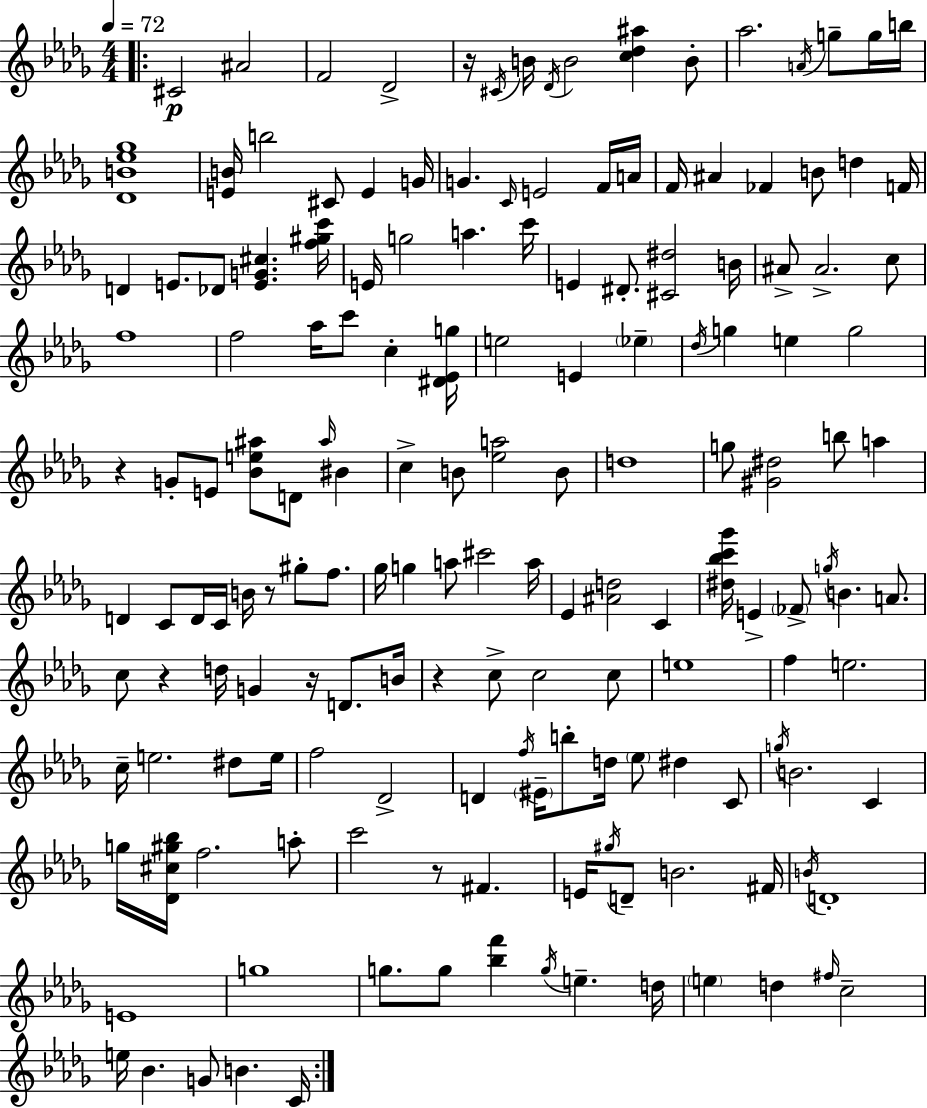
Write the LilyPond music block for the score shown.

{
  \clef treble
  \numericTimeSignature
  \time 4/4
  \key bes \minor
  \tempo 4 = 72
  \repeat volta 2 { \bar ".|:" cis'2\p ais'2 | f'2 des'2-> | r16 \acciaccatura { cis'16 } b'16 \acciaccatura { des'16 } b'2 <c'' des'' ais''>4 b'8-. | aes''2. \acciaccatura { a'16 } g''8-- g''16 b''16 | \break <des' b' ees'' ges''>1 | <e' b'>16 b''2 cis'8 e'4 g'16 | g'4. \grace { c'16 } e'2 f'16 a'16 | f'16 ais'4 fes'4 b'8 d''4 f'16 | \break d'4 e'8. des'8 <e' g' cis''>4. <f'' gis'' c'''>16 | e'16 g''2 a''4. c'''16 | e'4 dis'8.-. <cis' dis''>2 b'16 | ais'8-> ais'2.-> c''8 | \break f''1 | f''2 aes''16 c'''8 c''4-. <dis' ees' g''>16 | e''2 e'4 \parenthesize ees''4-- | \acciaccatura { des''16 } g''4 e''4 g''2 | \break r4 g'8-. e'8 <bes' e'' ais''>8 d'8 \grace { ais''16 } bis'4 | c''4-> b'8 <ees'' a''>2 b'8 | d''1 | g''8 <gis' dis''>2 b''8 a''4 | \break d'4 c'8 d'16 c'16 b'16 r8 gis''8-. f''8. | ges''16 g''4 a''8 cis'''2 a''16 | ees'4 <ais' d''>2 c'4 | <dis'' bes'' c''' ges'''>16 e'4-> \parenthesize fes'8-> \acciaccatura { g''16 } b'4. a'8. | \break c''8 r4 d''16 g'4 r16 d'8. b'16 | r4 c''8-> c''2 c''8 | e''1 | f''4 e''2. | \break c''16-- e''2. dis''8 e''16 | f''2 des'2-> | d'4 \acciaccatura { f''16 } \parenthesize eis'16-- b''8-. d''16 \parenthesize ees''8 dis''4 c'8 | \acciaccatura { g''16 } b'2. c'4 | \break g''16 <des' cis'' gis'' bes''>16 f''2. a''8-. | c'''2 r8 fis'4. | e'16 \acciaccatura { gis''16 } d'8-- b'2. fis'16 | \acciaccatura { b'16 } d'1-. | \break e'1 | g''1 | g''8. g''8 <bes'' f'''>4 \acciaccatura { g''16 } e''4.-- d''16 | \parenthesize e''4 d''4 \grace { fis''16 } c''2-- | \break e''16 bes'4. g'8 b'4. c'16 | }
}